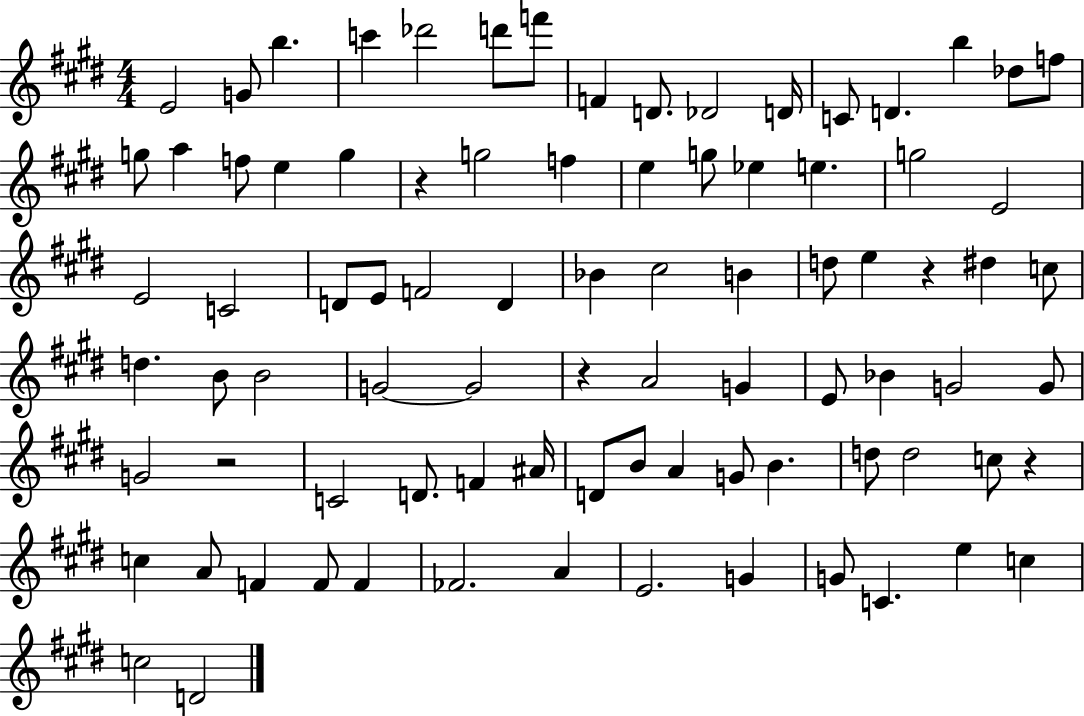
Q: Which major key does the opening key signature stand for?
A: E major